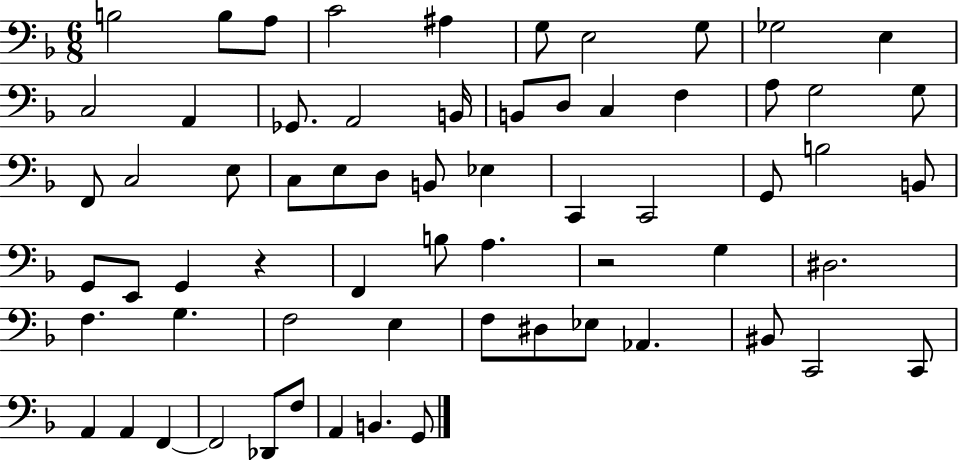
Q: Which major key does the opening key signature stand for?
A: F major